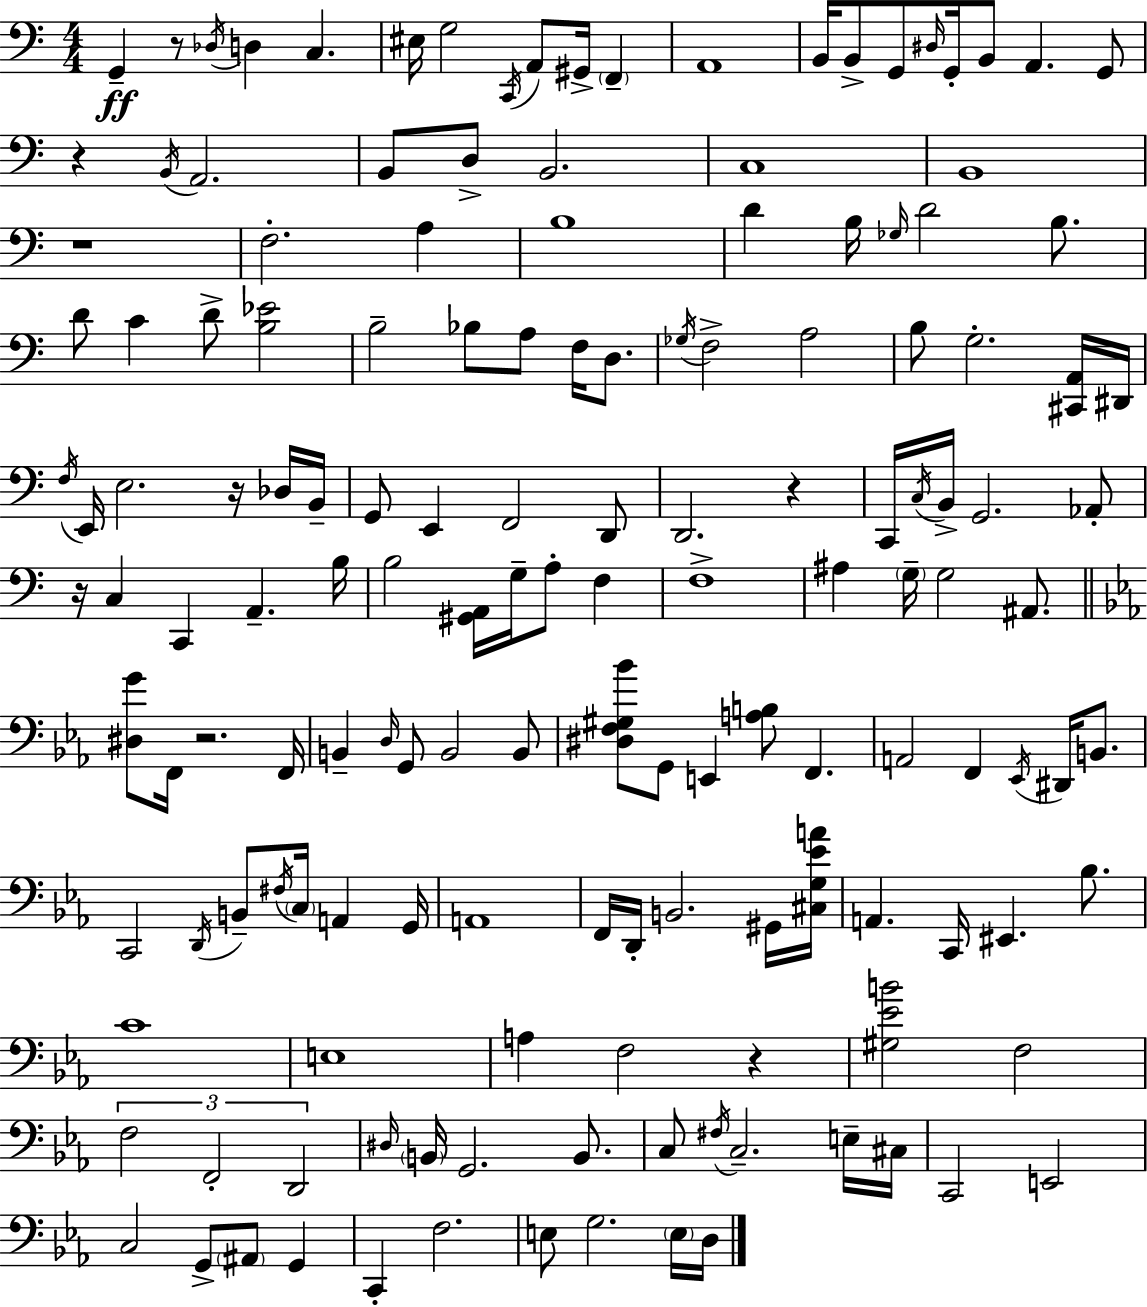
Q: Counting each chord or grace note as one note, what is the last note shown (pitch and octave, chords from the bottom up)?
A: D3